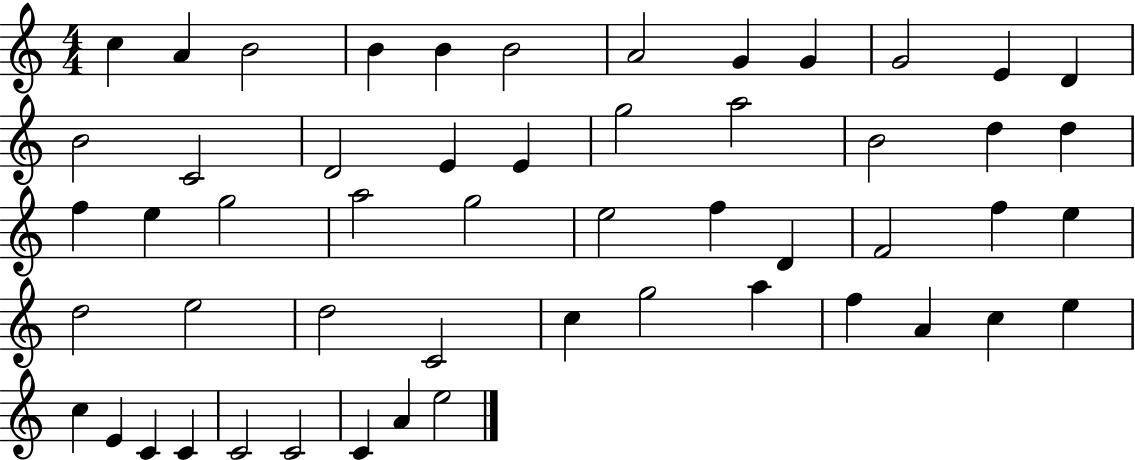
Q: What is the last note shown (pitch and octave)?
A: E5